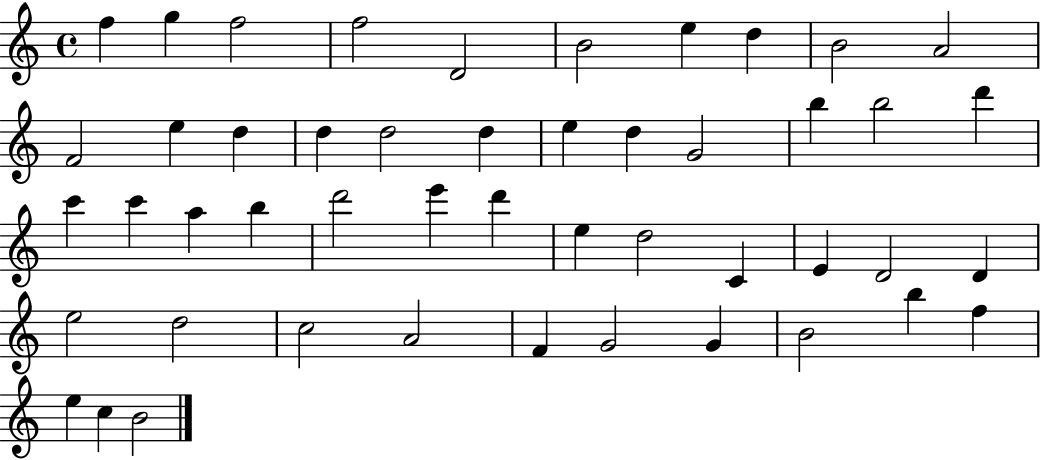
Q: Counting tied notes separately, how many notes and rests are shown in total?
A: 48